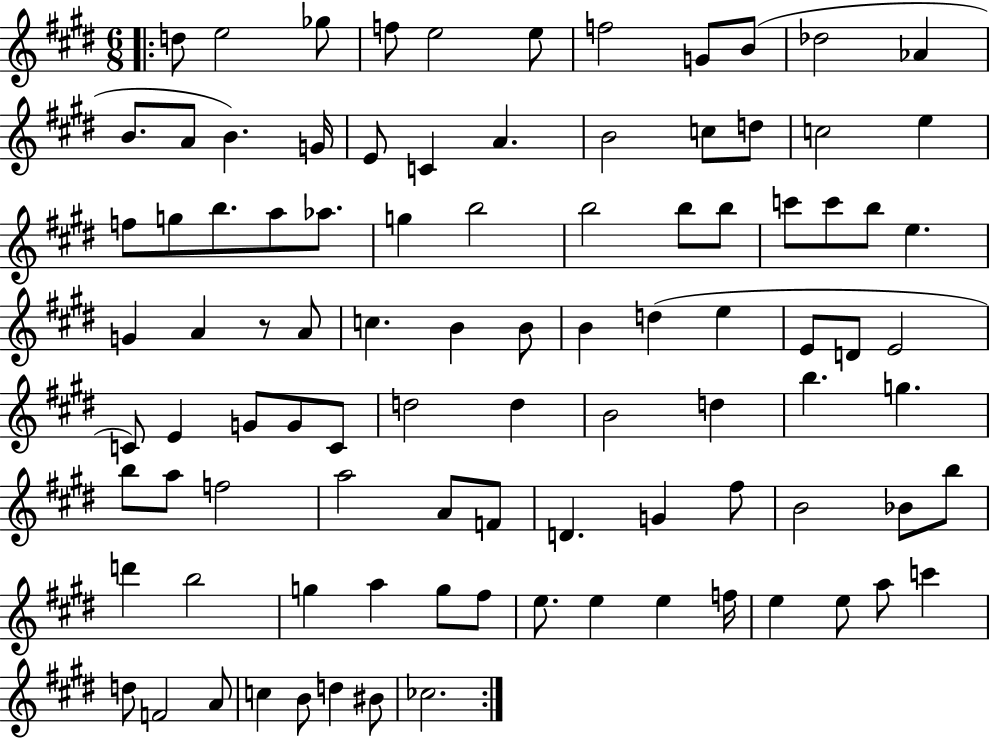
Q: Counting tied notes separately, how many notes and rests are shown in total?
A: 95